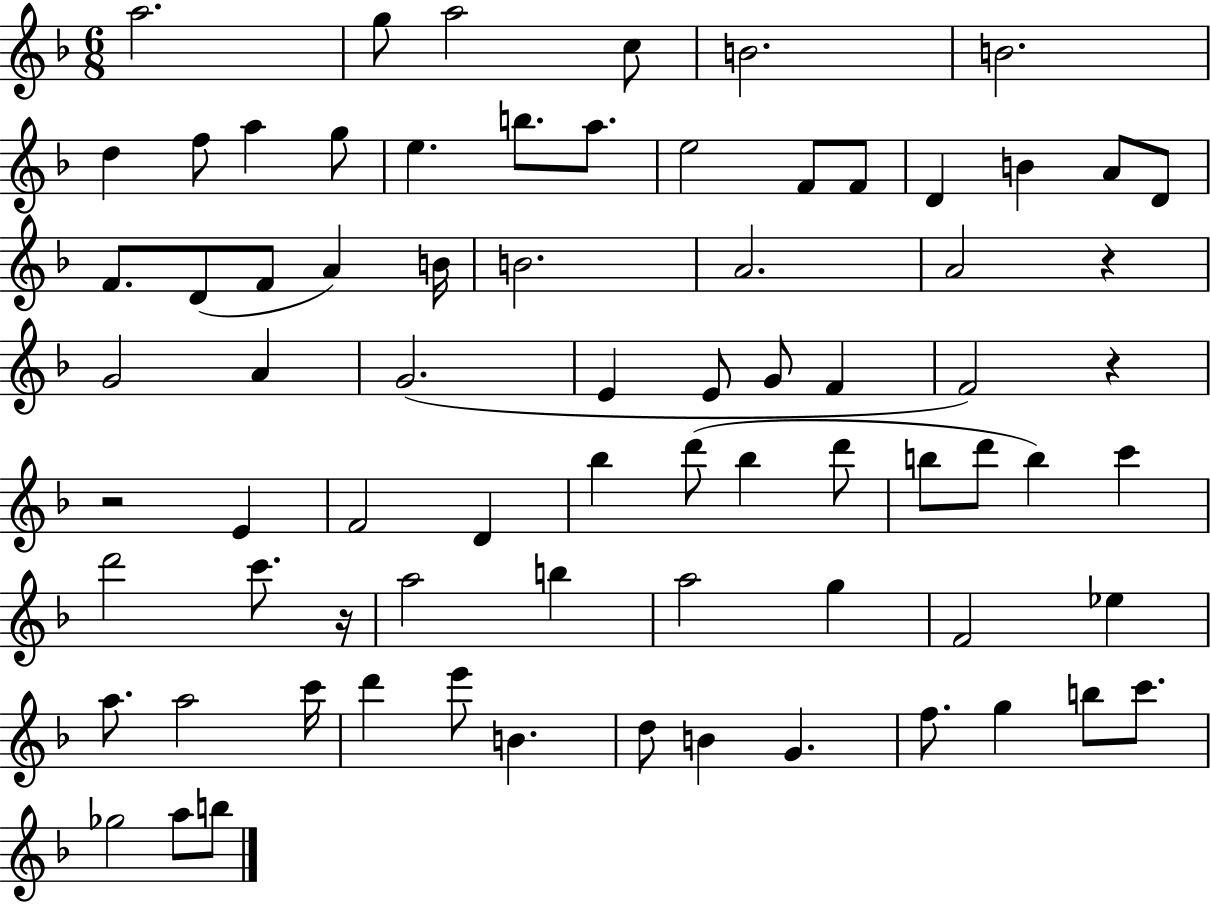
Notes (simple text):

A5/h. G5/e A5/h C5/e B4/h. B4/h. D5/q F5/e A5/q G5/e E5/q. B5/e. A5/e. E5/h F4/e F4/e D4/q B4/q A4/e D4/e F4/e. D4/e F4/e A4/q B4/s B4/h. A4/h. A4/h R/q G4/h A4/q G4/h. E4/q E4/e G4/e F4/q F4/h R/q R/h E4/q F4/h D4/q Bb5/q D6/e Bb5/q D6/e B5/e D6/e B5/q C6/q D6/h C6/e. R/s A5/h B5/q A5/h G5/q F4/h Eb5/q A5/e. A5/h C6/s D6/q E6/e B4/q. D5/e B4/q G4/q. F5/e. G5/q B5/e C6/e. Gb5/h A5/e B5/e